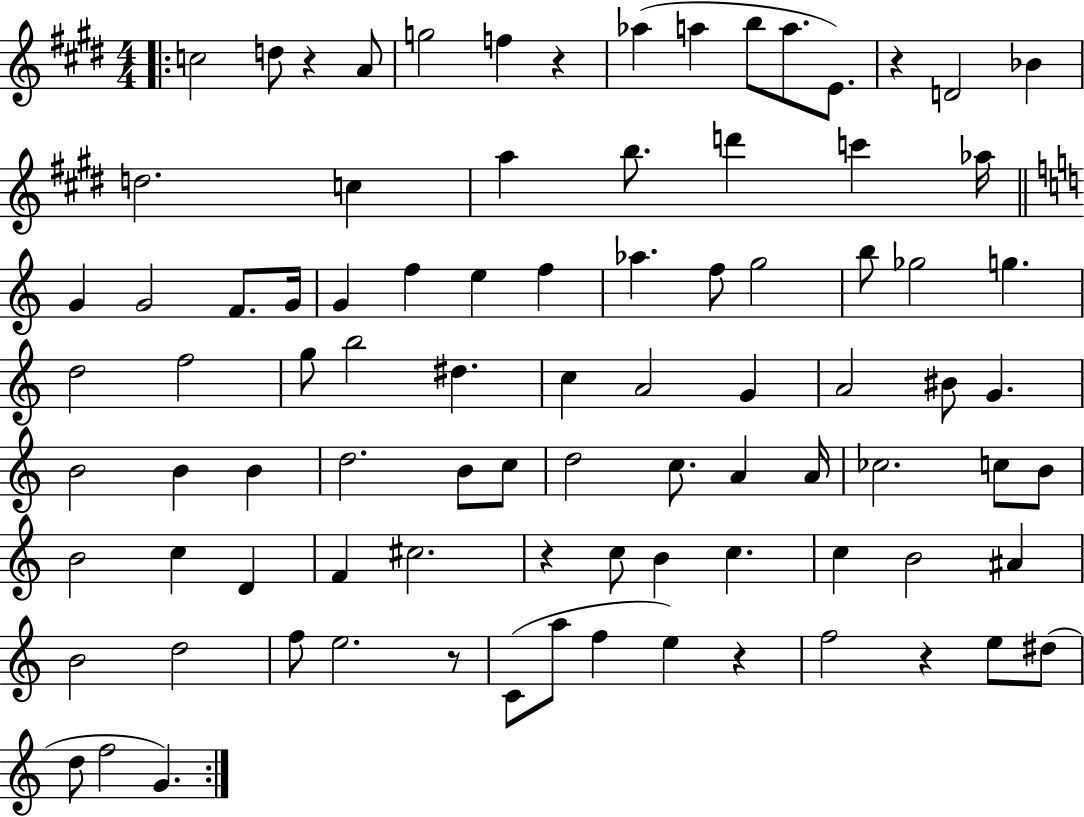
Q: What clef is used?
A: treble